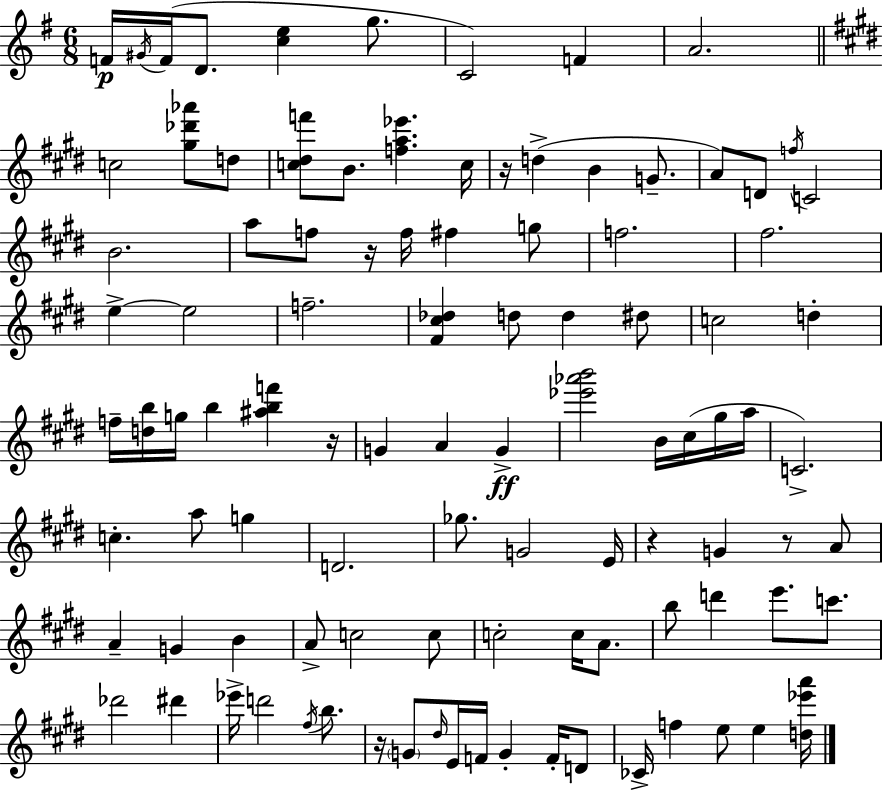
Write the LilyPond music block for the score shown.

{
  \clef treble
  \numericTimeSignature
  \time 6/8
  \key e \minor
  f'16\p \acciaccatura { gis'16 } f'16( d'8. <c'' e''>4 g''8. | c'2) f'4 | a'2. | \bar "||" \break \key e \major c''2 <gis'' des''' aes'''>8 d''8 | <c'' dis'' f'''>8 b'8. <f'' a'' ees'''>4. c''16 | r16 d''4->( b'4 g'8.-- | a'8) d'8 \acciaccatura { f''16 } c'2 | \break b'2. | a''8 f''8 r16 f''16 fis''4 g''8 | f''2. | fis''2. | \break e''4->~ e''2 | f''2.-- | <fis' cis'' des''>4 d''8 d''4 dis''8 | c''2 d''4-. | \break f''16-- <d'' b''>16 g''16 b''4 <ais'' b'' f'''>4 r16 | g'4 a'4 g'4->\ff | <ees''' aes''' b'''>2 b'16 cis''16( gis''16 a''16 | c'2.->) | \break c''4.-. a''8 g''4 | d'2. | ges''8. g'2 e'16 | r4 g'4 r8 a'8 | \break a'4-- g'4 b'4 | a'8-> c''2 c''8 | c''2-. c''16 a'8. | b''8 d'''4 e'''8. c'''8. | \break des'''2 dis'''4 | ees'''16-> d'''2 \acciaccatura { fis''16 } b''8. | r16 \parenthesize g'8 \grace { dis''16 } e'16 f'16 g'4-. f'16-. d'8 | ces'16-> f''4 e''8 e''4 <d'' ees''' a'''>16 | \break \bar "|."
}